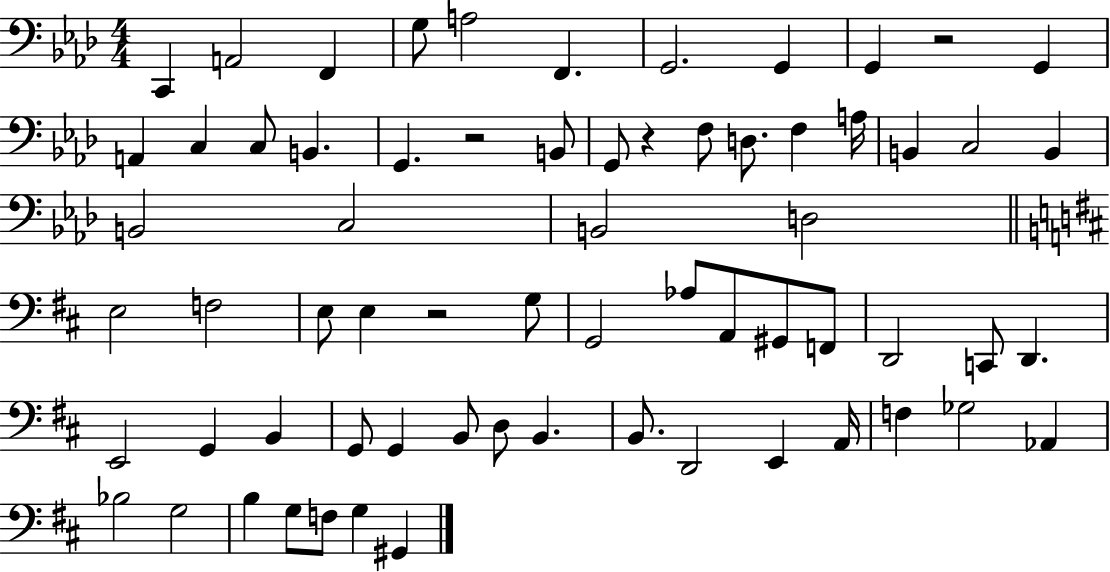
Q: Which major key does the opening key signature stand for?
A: Ab major